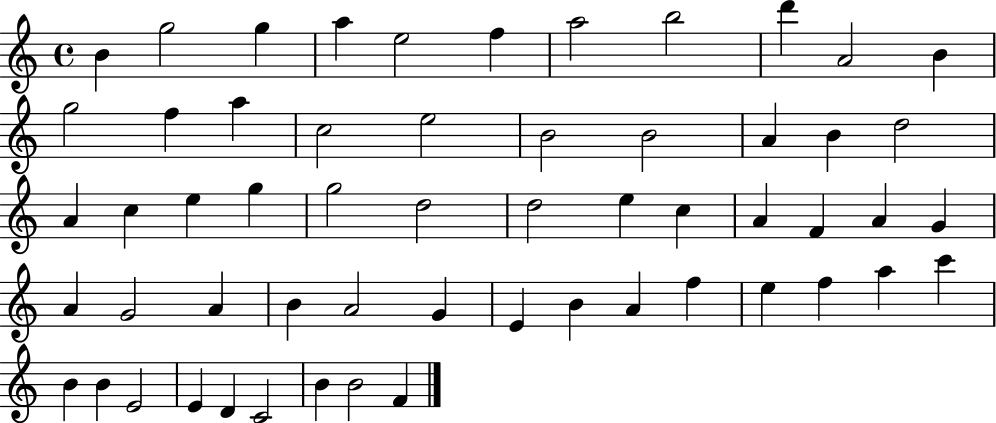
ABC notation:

X:1
T:
M:C
L:1/8
K:C
B2 g4 g2 | a2 e4 f2 | a4 b4 | d'2 A4 B2 |
g4 f2 a2 | c4 e4 | B4 B4 | A2 B2 d4 |
A2 c2 e2 g2 | g4 d4 | d4 e2 c2 | A2 F2 A2 G2 |
A2 G4 A2 | B2 A4 G2 | E2 B2 A2 f2 | e2 f2 a2 c'2 |
B2 B2 E4 | E2 D2 C4 | B2 B4 F2 |]